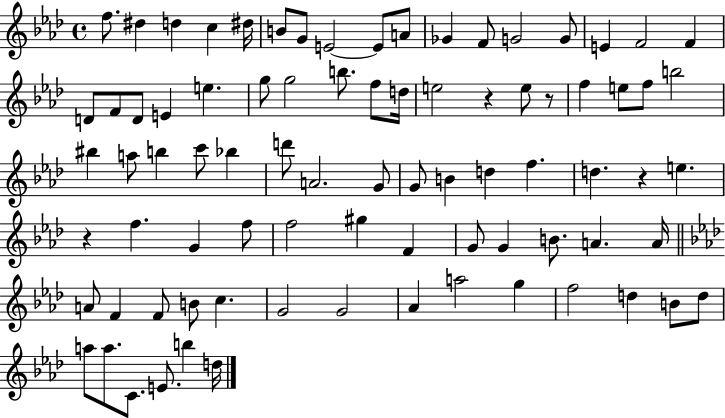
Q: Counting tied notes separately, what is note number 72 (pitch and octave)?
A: D5